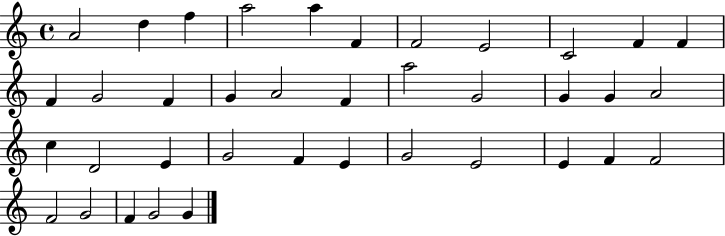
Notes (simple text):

A4/h D5/q F5/q A5/h A5/q F4/q F4/h E4/h C4/h F4/q F4/q F4/q G4/h F4/q G4/q A4/h F4/q A5/h G4/h G4/q G4/q A4/h C5/q D4/h E4/q G4/h F4/q E4/q G4/h E4/h E4/q F4/q F4/h F4/h G4/h F4/q G4/h G4/q